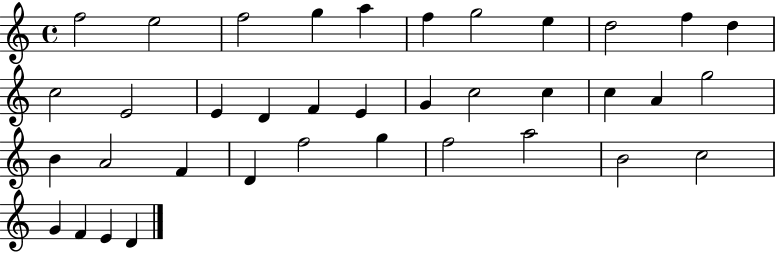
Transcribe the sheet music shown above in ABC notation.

X:1
T:
M:C
L:1/8
K:C
f4 e4 | f4 g2 a2 | f2 g4 e2 | d4 f2 d2 |
c4 E4 | E2 D2 F2 E2 | G2 c4 c2 | c2 A2 g4 |
B2 A4 F2 | D2 f4 g2 | f4 a4 | B4 c4 |
G2 F2 E2 D2 |]